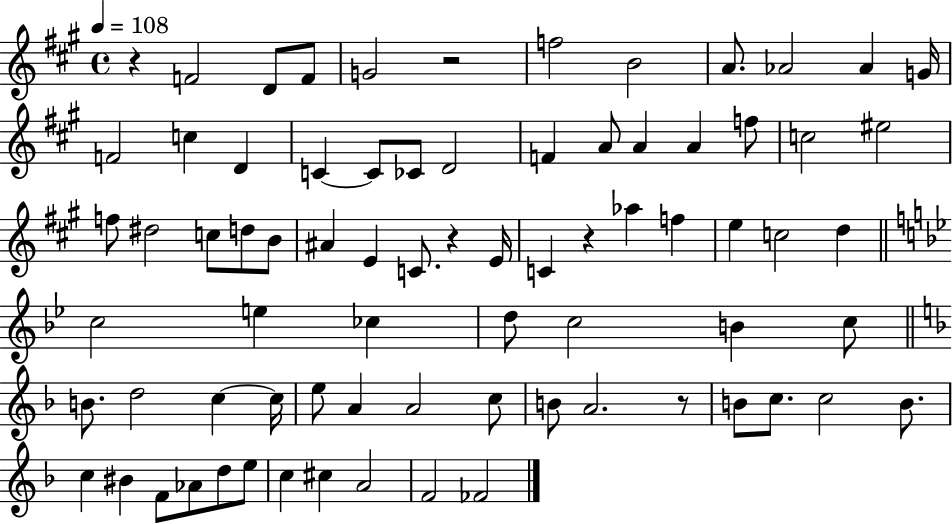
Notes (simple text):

R/q F4/h D4/e F4/e G4/h R/h F5/h B4/h A4/e. Ab4/h Ab4/q G4/s F4/h C5/q D4/q C4/q C4/e Cb4/e D4/h F4/q A4/e A4/q A4/q F5/e C5/h E#5/h F5/e D#5/h C5/e D5/e B4/e A#4/q E4/q C4/e. R/q E4/s C4/q R/q Ab5/q F5/q E5/q C5/h D5/q C5/h E5/q Cb5/q D5/e C5/h B4/q C5/e B4/e. D5/h C5/q C5/s E5/e A4/q A4/h C5/e B4/e A4/h. R/e B4/e C5/e. C5/h B4/e. C5/q B#4/q F4/e Ab4/e D5/e E5/e C5/q C#5/q A4/h F4/h Fb4/h